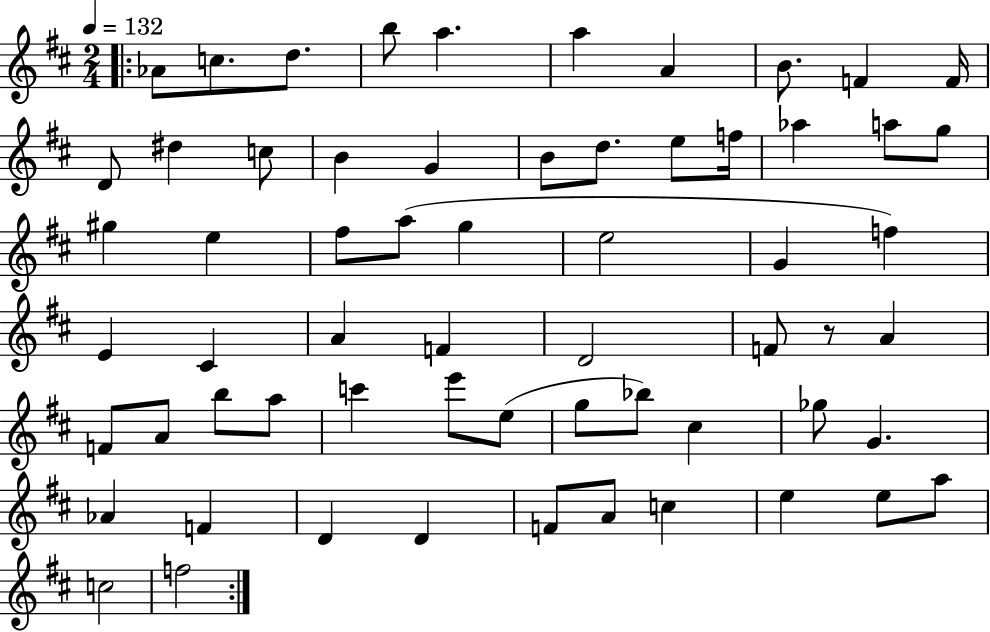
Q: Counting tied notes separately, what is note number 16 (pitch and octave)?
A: B4